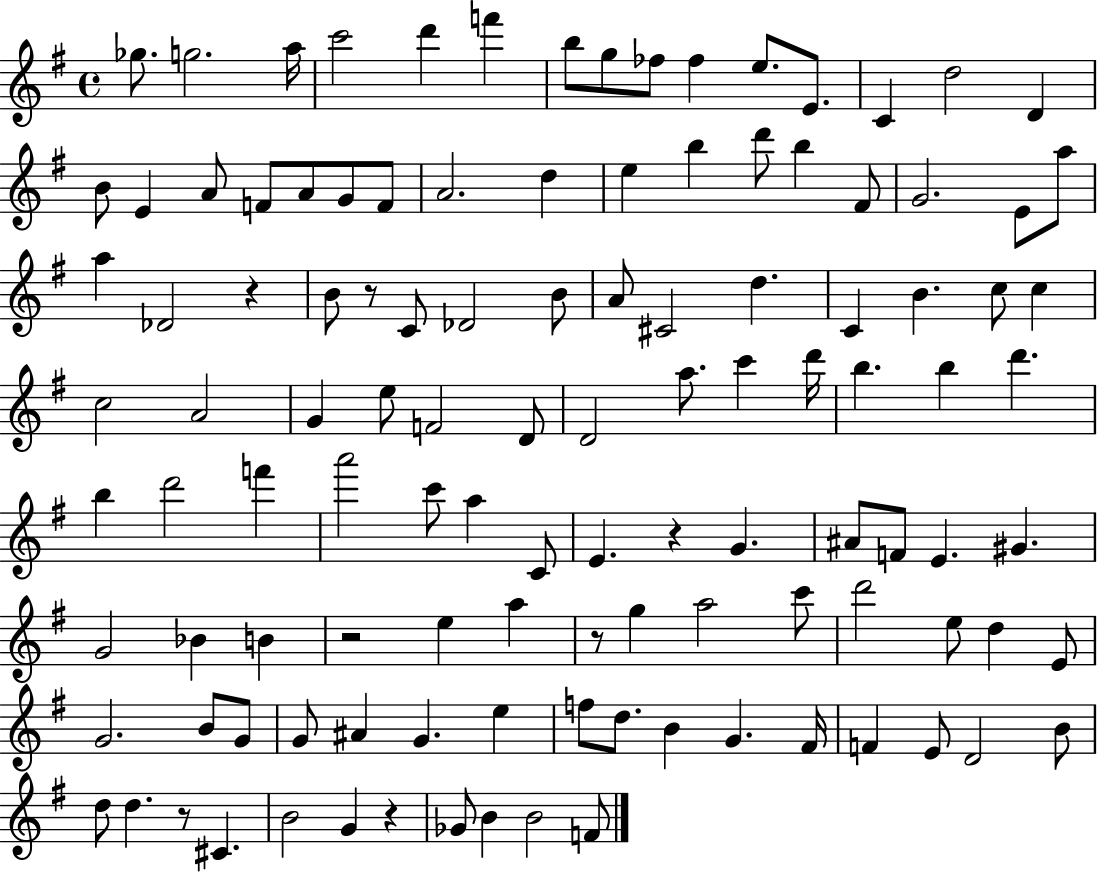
Gb5/e. G5/h. A5/s C6/h D6/q F6/q B5/e G5/e Fb5/e Fb5/q E5/e. E4/e. C4/q D5/h D4/q B4/e E4/q A4/e F4/e A4/e G4/e F4/e A4/h. D5/q E5/q B5/q D6/e B5/q F#4/e G4/h. E4/e A5/e A5/q Db4/h R/q B4/e R/e C4/e Db4/h B4/e A4/e C#4/h D5/q. C4/q B4/q. C5/e C5/q C5/h A4/h G4/q E5/e F4/h D4/e D4/h A5/e. C6/q D6/s B5/q. B5/q D6/q. B5/q D6/h F6/q A6/h C6/e A5/q C4/e E4/q. R/q G4/q. A#4/e F4/e E4/q. G#4/q. G4/h Bb4/q B4/q R/h E5/q A5/q R/e G5/q A5/h C6/e D6/h E5/e D5/q E4/e G4/h. B4/e G4/e G4/e A#4/q G4/q. E5/q F5/e D5/e. B4/q G4/q. F#4/s F4/q E4/e D4/h B4/e D5/e D5/q. R/e C#4/q. B4/h G4/q R/q Gb4/e B4/q B4/h F4/e